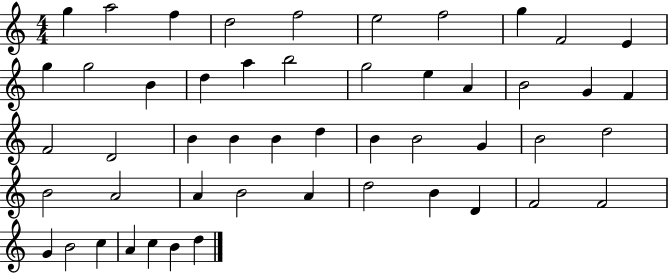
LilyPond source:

{
  \clef treble
  \numericTimeSignature
  \time 4/4
  \key c \major
  g''4 a''2 f''4 | d''2 f''2 | e''2 f''2 | g''4 f'2 e'4 | \break g''4 g''2 b'4 | d''4 a''4 b''2 | g''2 e''4 a'4 | b'2 g'4 f'4 | \break f'2 d'2 | b'4 b'4 b'4 d''4 | b'4 b'2 g'4 | b'2 d''2 | \break b'2 a'2 | a'4 b'2 a'4 | d''2 b'4 d'4 | f'2 f'2 | \break g'4 b'2 c''4 | a'4 c''4 b'4 d''4 | \bar "|."
}